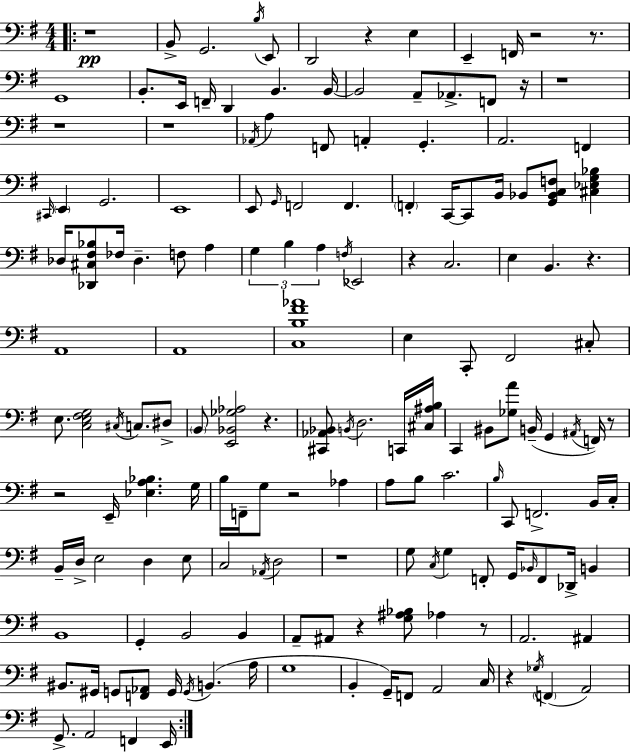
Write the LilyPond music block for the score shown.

{
  \clef bass
  \numericTimeSignature
  \time 4/4
  \key g \major
  \repeat volta 2 { \bar ".|:" r1\pp | b,8-> g,2. \acciaccatura { b16 } e,8 | d,2 r4 e4 | e,4-- f,16 r2 r8. | \break g,1 | b,8.-. e,16 f,16-- d,4 b,4. b,16~ | b,2 a,8-- aes,8.-> f,8 r16 | r1 | \break r1 | r1 | \acciaccatura { aes,16 } a4 f,8 a,4-. g,4.-. | a,2. f,4 | \break \grace { cis,16 } \parenthesize e,4 g,2. | e,1 | e,8 \grace { g,16 } f,2 f,4. | \parenthesize f,4-. c,16~ c,8 b,16 bes,8 <g, bes, c f>8 <cis ees g bes>4 | \break des16 <des, cis fis bes>8 fes16 des4.-- f8 a4 | \tuplet 3/2 { g4 b4 a4 } \acciaccatura { f16 } ees,2 | r4 c2. | e4 b,4. r4. | \break a,1 | a,1 | <c b fis' aes'>1 | e4 c,8-. fis,2 cis8-. | \break e8. <c e fis g>2 \acciaccatura { cis16 } c8. dis8-> | \parenthesize b,8 <e, bes, ges aes>2 r4. | <cis, aes, bes,>8 \acciaccatura { b,16 } d2. c,16 <cis ais b>16 | c,4 bis,8 <ges a'>8 b,16--( g,4 \acciaccatura { ais,16 } f,16) r8 | \break r2 e,16-- <ees a bes>4. g16 | b16 f,16-- g8 r2 aes4 | a8 b8 c'2. | \grace { b16 } c,8 f,2.-> b,16 c16-. | \break b,16-- d16-> e2 d4 e8 | c2 \acciaccatura { aes,16 } d2 | r1 | g8 \acciaccatura { c16 } g4 f,8-. g,16 \grace { bes,16 } f,8 des,16-> b,4 | \break b,1 | g,4-. b,2 b,4 | a,8-- ais,8 r4 <g ais bes>8 aes4 r8 | a,2. ais,4 | \break bis,8. gis,16 g,8 <f, aes,>8 g,16 \acciaccatura { g,16 } b,4.( a16 | g1 | b,4-. g,16--) f,8 a,2 c16 | r4 \acciaccatura { ges16 }( \parenthesize f,4 a,2) | \break g,8.-> a,2 f,4 e,16 | }
}